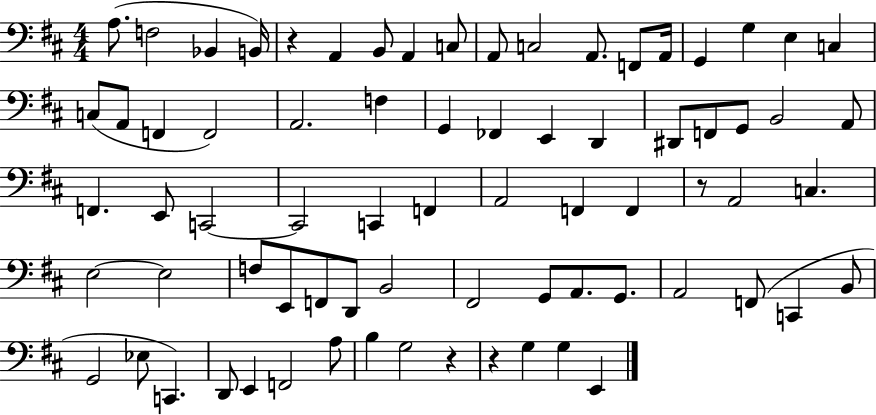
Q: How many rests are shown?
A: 4